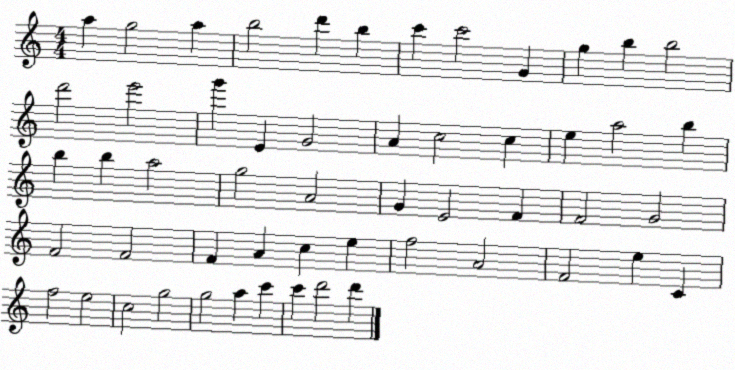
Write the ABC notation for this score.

X:1
T:
M:4/4
L:1/8
K:C
a2 g4 a2 | b4 d'2 b2 | c'2 c'4 G2 | g2 b2 b4 |
d'4 e'4 | g'2 E2 G4 | A2 c4 c2 | e2 a4 b2 |
b2 b2 a4 | g4 A4 | G2 E4 F2 | F4 G4 |
F4 F4 | F2 A2 c2 e2 | f4 A4 | F4 e2 C2 |
f4 e4 | c4 g4 | g4 a2 c'2 | c'2 d'4 d'2 |]